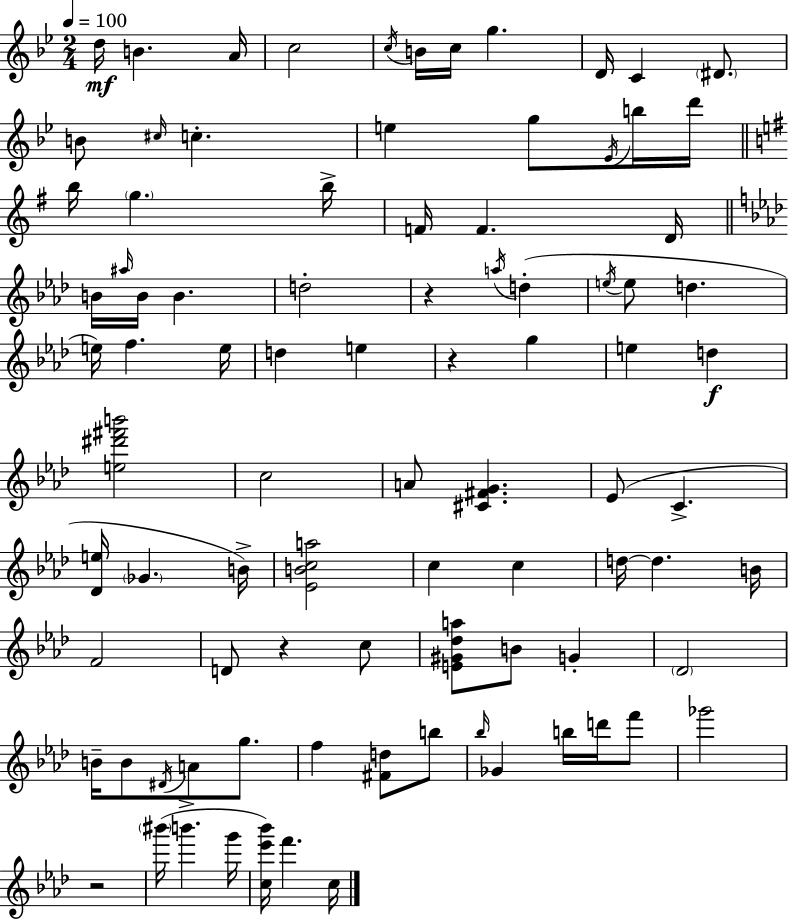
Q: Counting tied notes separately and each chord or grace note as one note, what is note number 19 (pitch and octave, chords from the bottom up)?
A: D6